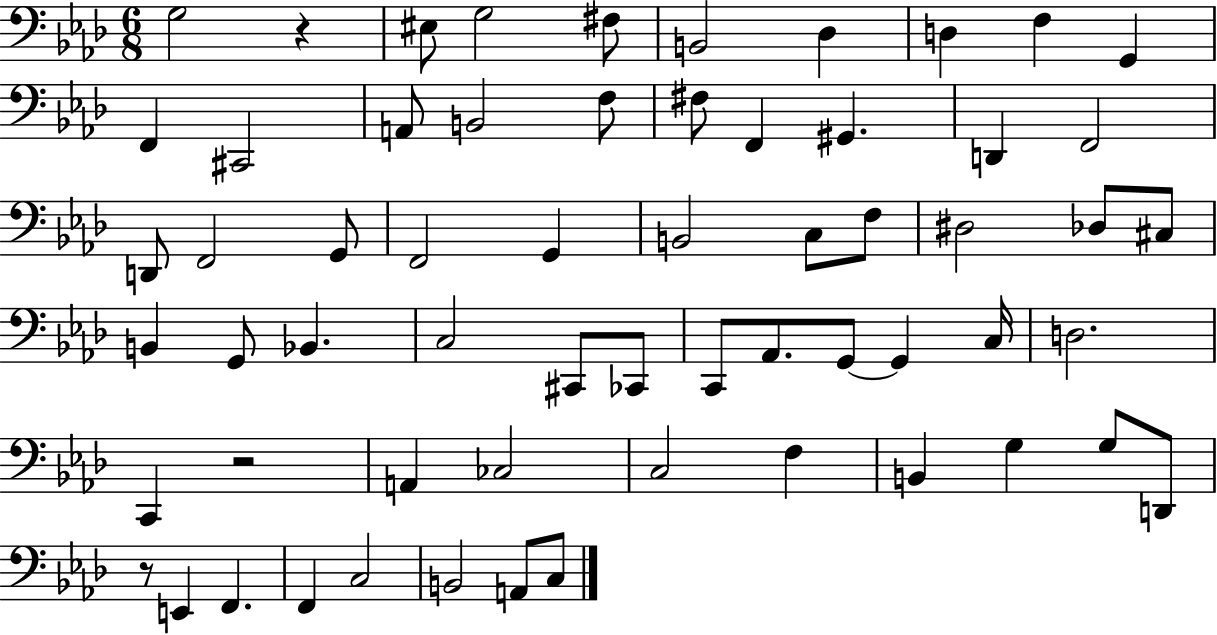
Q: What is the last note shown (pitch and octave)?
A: C3